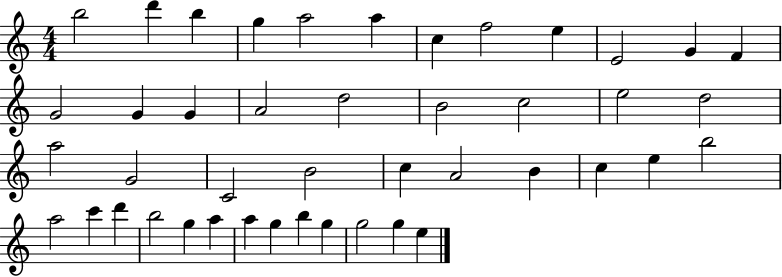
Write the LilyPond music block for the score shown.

{
  \clef treble
  \numericTimeSignature
  \time 4/4
  \key c \major
  b''2 d'''4 b''4 | g''4 a''2 a''4 | c''4 f''2 e''4 | e'2 g'4 f'4 | \break g'2 g'4 g'4 | a'2 d''2 | b'2 c''2 | e''2 d''2 | \break a''2 g'2 | c'2 b'2 | c''4 a'2 b'4 | c''4 e''4 b''2 | \break a''2 c'''4 d'''4 | b''2 g''4 a''4 | a''4 g''4 b''4 g''4 | g''2 g''4 e''4 | \break \bar "|."
}